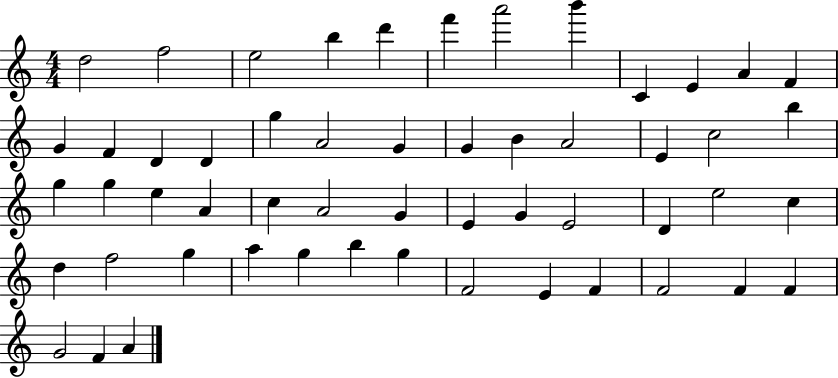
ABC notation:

X:1
T:
M:4/4
L:1/8
K:C
d4 f4 | e4 b2 d'2 | f'2 a'4 b'2 | C2 E2 A2 F2 |
G2 F2 D2 D2 | g2 A4 G2 | G2 B2 A4 | E2 c4 b2 |
g2 g2 e2 A2 | c2 A4 G2 | E2 G2 E4 | D2 e4 c2 |
d2 f4 g2 | a2 g2 b2 g2 | F4 E2 F2 | F4 F2 F2 |
G4 F2 A2 |]